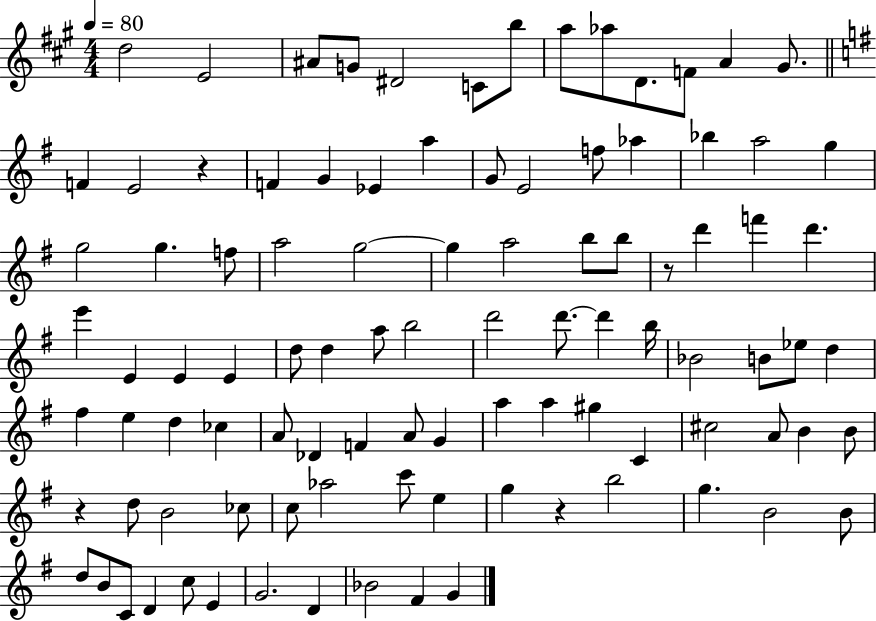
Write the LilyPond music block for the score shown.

{
  \clef treble
  \numericTimeSignature
  \time 4/4
  \key a \major
  \tempo 4 = 80
  d''2 e'2 | ais'8 g'8 dis'2 c'8 b''8 | a''8 aes''8 d'8. f'8 a'4 gis'8. | \bar "||" \break \key g \major f'4 e'2 r4 | f'4 g'4 ees'4 a''4 | g'8 e'2 f''8 aes''4 | bes''4 a''2 g''4 | \break g''2 g''4. f''8 | a''2 g''2~ | g''4 a''2 b''8 b''8 | r8 d'''4 f'''4 d'''4. | \break e'''4 e'4 e'4 e'4 | d''8 d''4 a''8 b''2 | d'''2 d'''8.~ d'''4 b''16 | bes'2 b'8 ees''8 d''4 | \break fis''4 e''4 d''4 ces''4 | a'8 des'4 f'4 a'8 g'4 | a''4 a''4 gis''4 c'4 | cis''2 a'8 b'4 b'8 | \break r4 d''8 b'2 ces''8 | c''8 aes''2 c'''8 e''4 | g''4 r4 b''2 | g''4. b'2 b'8 | \break d''8 b'8 c'8 d'4 c''8 e'4 | g'2. d'4 | bes'2 fis'4 g'4 | \bar "|."
}